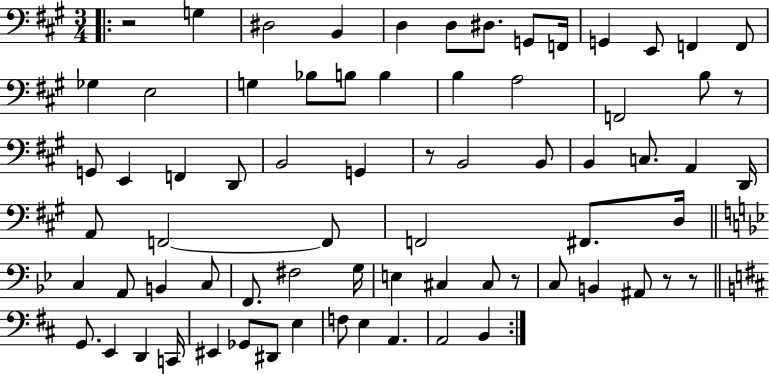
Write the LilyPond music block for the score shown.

{
  \clef bass
  \numericTimeSignature
  \time 3/4
  \key a \major
  \repeat volta 2 { \bar ".|:" r2 g4 | dis2 b,4 | d4 d8 dis8. g,8 f,16 | g,4 e,8 f,4 f,8 | \break ges4 e2 | g4 bes8 b8 b4 | b4 a2 | f,2 b8 r8 | \break g,8 e,4 f,4 d,8 | b,2 g,4 | r8 b,2 b,8 | b,4 c8. a,4 d,16 | \break a,8 f,2~ f,8 | f,2 fis,8. d16 | \bar "||" \break \key bes \major c4 a,8 b,4 c8 | f,8. fis2 g16 | e4 cis4 cis8 r8 | c8 b,4 ais,8 r8 r8 | \break \bar "||" \break \key d \major g,8. e,4 d,4 c,16 | eis,4 ges,8 dis,8 e4 | f8 e4 a,4. | a,2 b,4 | \break }
}